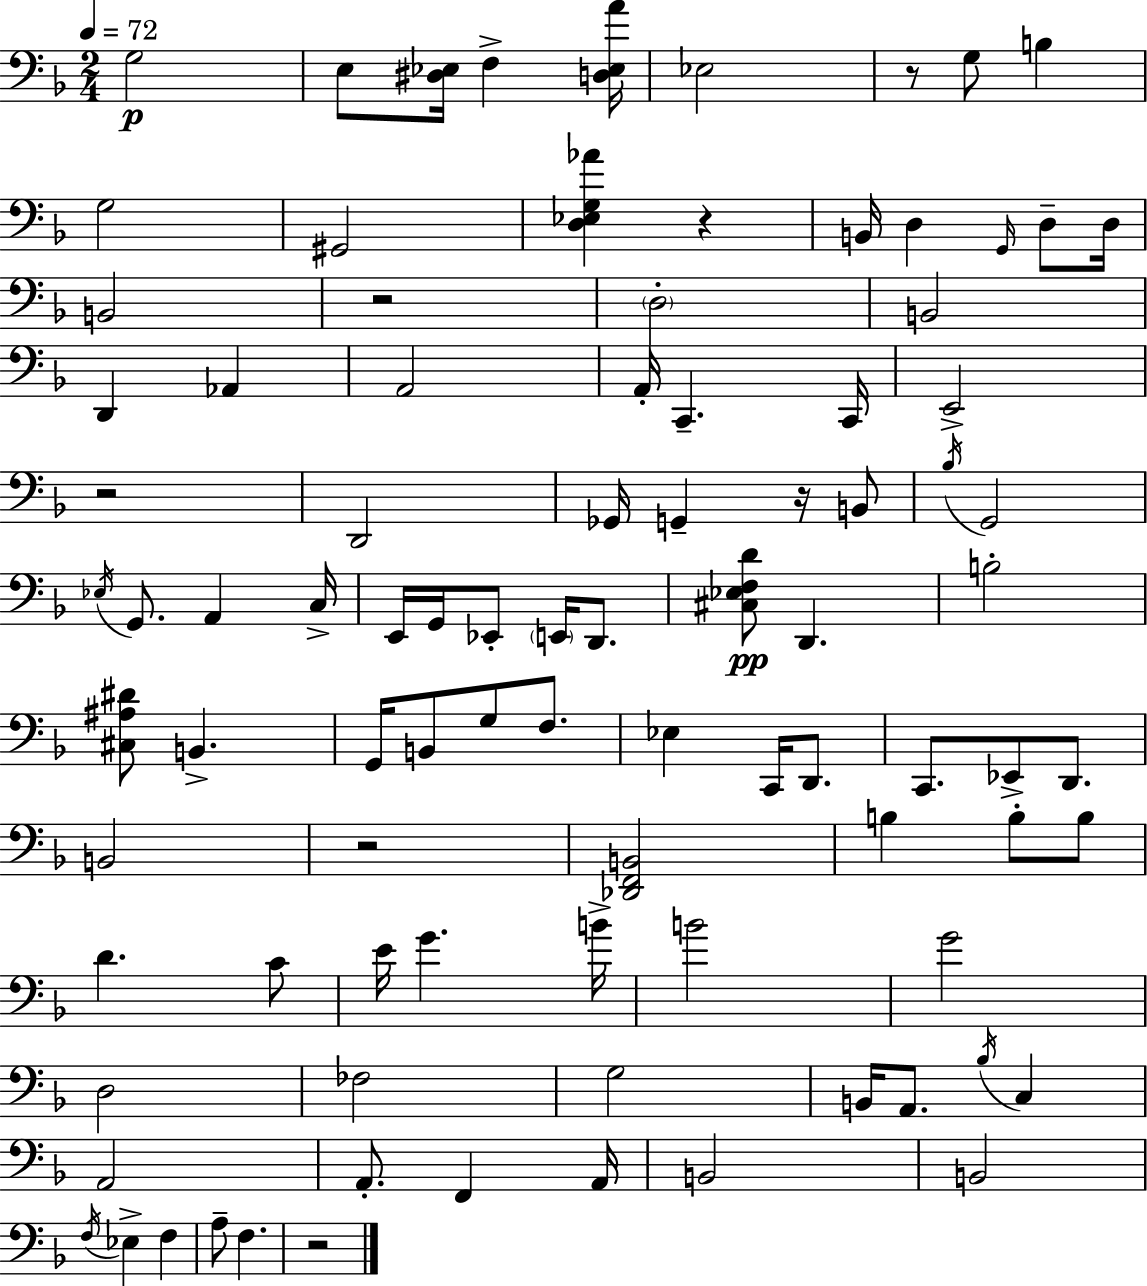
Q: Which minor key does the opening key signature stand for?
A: D minor